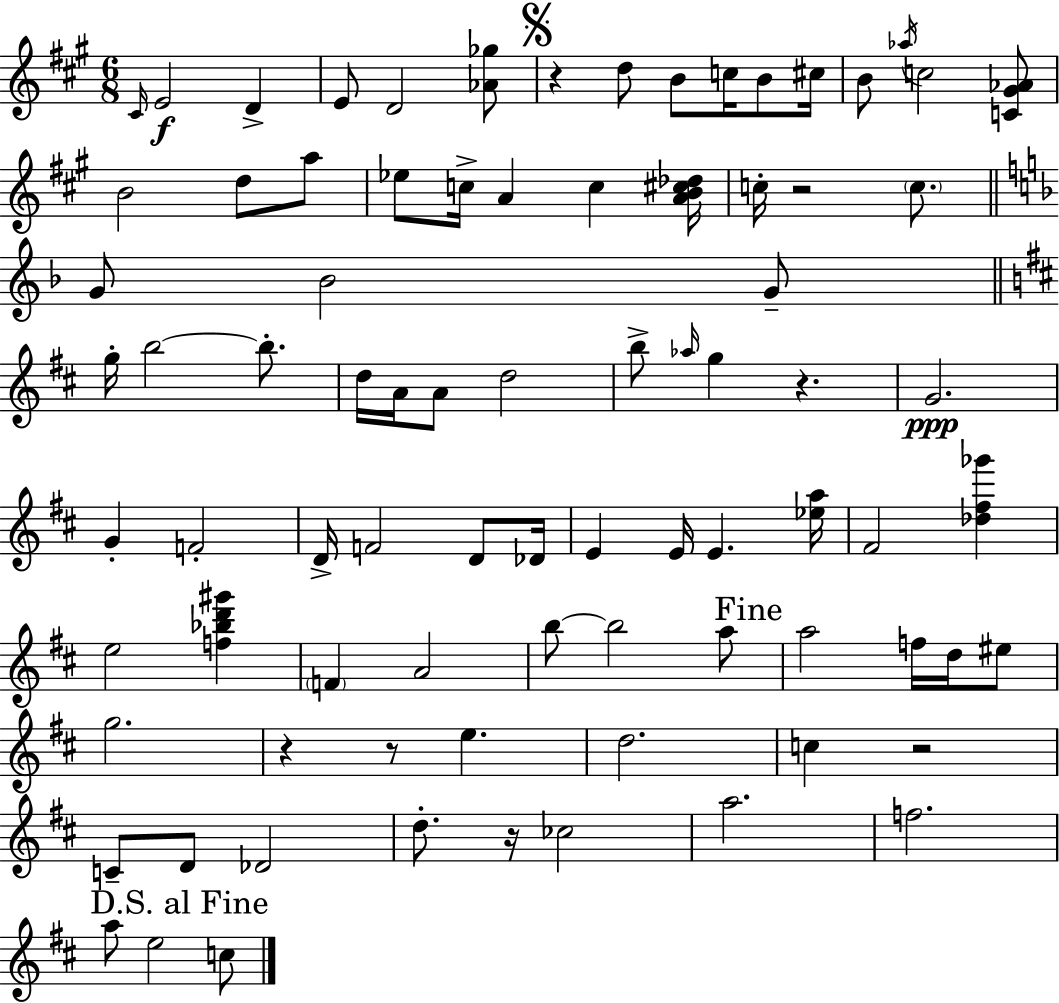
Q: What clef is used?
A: treble